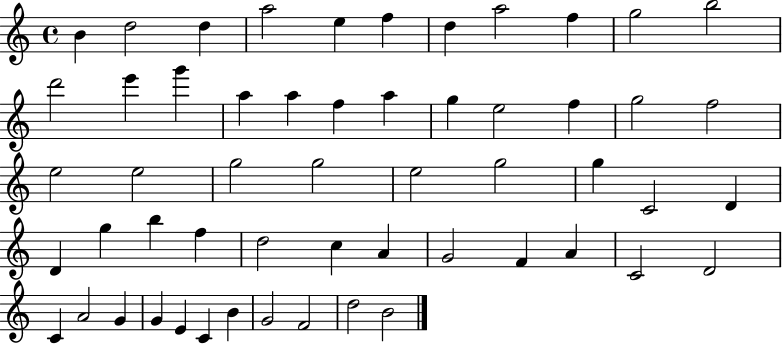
B4/q D5/h D5/q A5/h E5/q F5/q D5/q A5/h F5/q G5/h B5/h D6/h E6/q G6/q A5/q A5/q F5/q A5/q G5/q E5/h F5/q G5/h F5/h E5/h E5/h G5/h G5/h E5/h G5/h G5/q C4/h D4/q D4/q G5/q B5/q F5/q D5/h C5/q A4/q G4/h F4/q A4/q C4/h D4/h C4/q A4/h G4/q G4/q E4/q C4/q B4/q G4/h F4/h D5/h B4/h